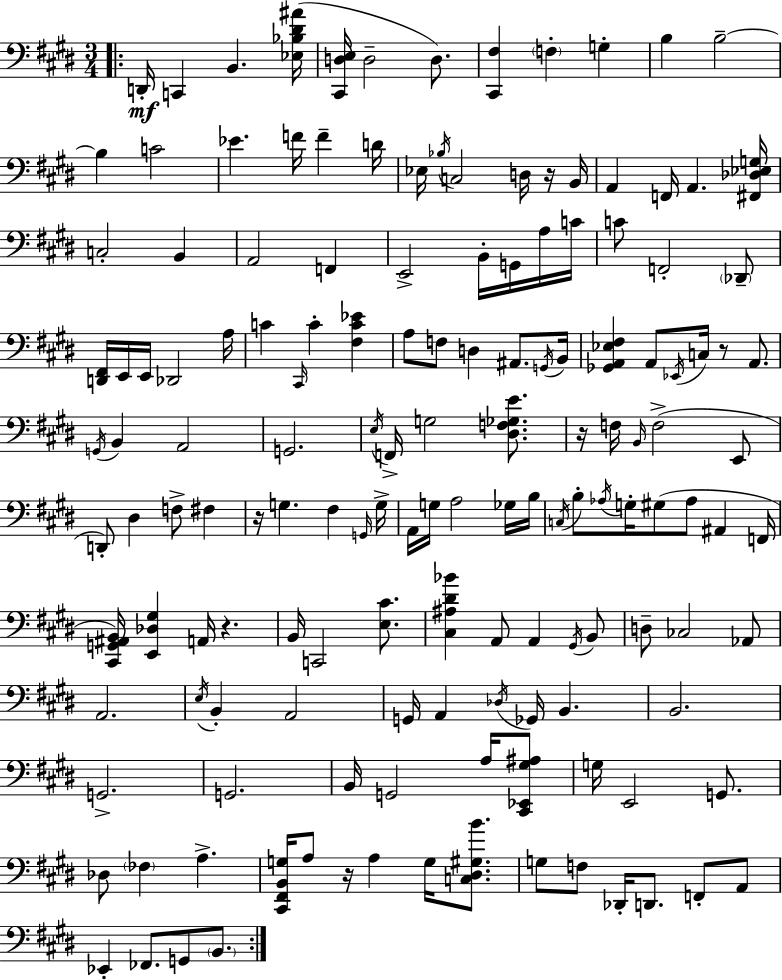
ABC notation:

X:1
T:
M:3/4
L:1/8
K:E clef=bass
|: !mf!.=D,,/2 =C,,2 B,,3 ([_E,_B,^D^A]/2 | [C,,=D,E,]/2 !tenuto!=D,4 =D,3/2) | [C,,F,]2 .=F,2 .=G,2 | B,2 !tenuto!B,4- |
B,2 =C4 | _E3 =F/2 !tenuto!=F2 =D/2 | _E,/2 {/_B,/2} =C,4 =D,/2 z/2 =B,,/2 | A,,2 =F,,/2 A,,3 [^F,,_D,_E,=G,]/2 |
.=C,4 B,,2 | A,,4 =F,,2 | !accent!E,,4 .B,,/2 =G,,/2 A,/2 =C/2 | =C .=F,,4 !tenuto!_D,, |
[=D,,F,,]/2 E,,/2 E,,/2 _D,,4 A,/2 | =C2 {^C,,/2} .=C2 [F,=C_E]2 | A, =F, =D,2 ^A,,3/2 {/=G,,/2} B,,/2 | [_G,,A,,_E,F,]2 A,, {/_E,,/2} =C,/2 z A,,3/2 |
{/=G,,/2} B,,2 A,,4 | =G,,6 | {/E,/2} !accent!=F,,/2 =G,4 [D,=F,_G,E]3/2 | z/2 =F,/2 {B,,/2} (!accent!=F,4 E,, |
.=D,,) ^D,2 !accent!=F, ^F,2 | z/2 =G,3 F,2 {=G,,/2} !accent!=G,/2 | A,,/2 =G,/2 A,4 _G,/2 B,/2 | {/=C,/2} .B, {/_A,/2} .=G,/2 (^G, _A, ^A,,2 =F,,/2 |
[C,,=G,,^A,,B,,]/2) [E,,_D,^G,]2 =A,,/2 z3 | B,,/2 =C,,4 [E,^C]3/2 | [C,^A,D_B]2 =A,, =A,,2 {/G,,/2} =B,, | !tenuto!=D, _C,4 _A,, |
A,,6 | {/E,/2} .B,,2 A,,4 | =G,,/2 A,,2 {/_D,/2} _G,,/2 B,,3 | B,,6 |
!accent!=G,,6 | =G,,6 | B,,/2 =G,,4 A,/2 [C,,_E,,^G,^A,] | =G,/2 E,,4 =G,,3/2 |
_D, _F,2 !accent!A,3 | [C,,F,,B,,=G,]/2 A, z/2 A,2 =G,/2 [=C,D,^G,B]3/2 | =G, =F, ._D,,/2 =D,,3/2 .=F,, A,, | ._E,,2 _F,,3/2 =G,, B,,3/2 :|